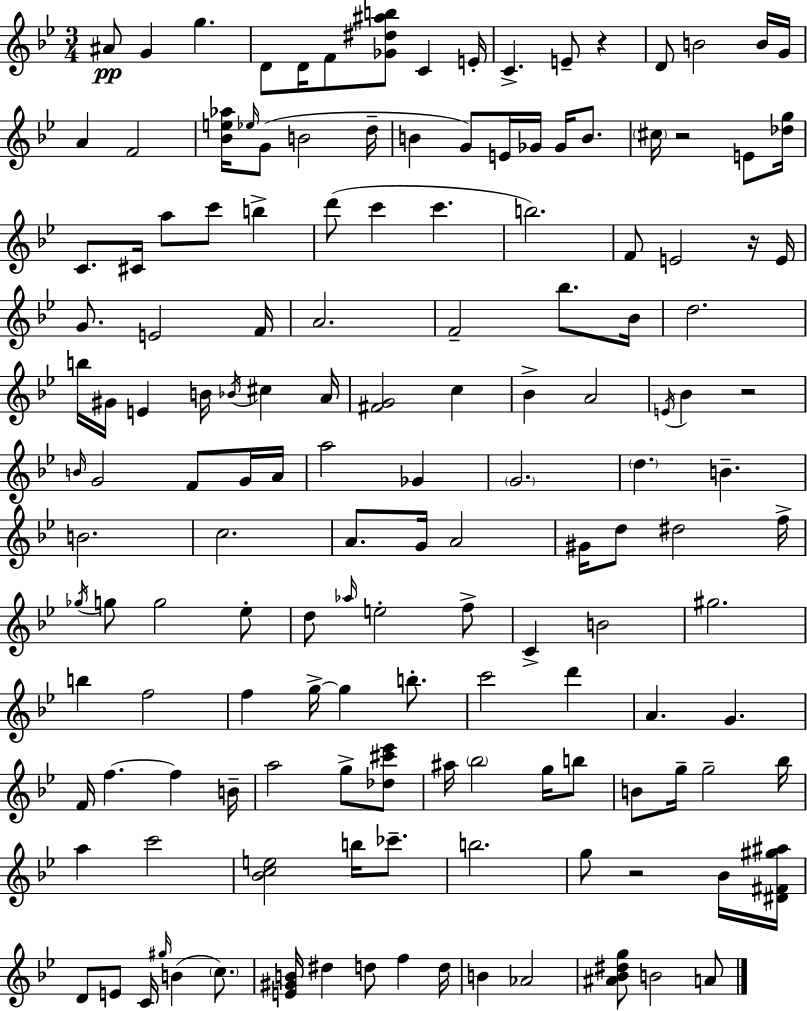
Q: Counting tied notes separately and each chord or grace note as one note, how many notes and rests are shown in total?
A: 149